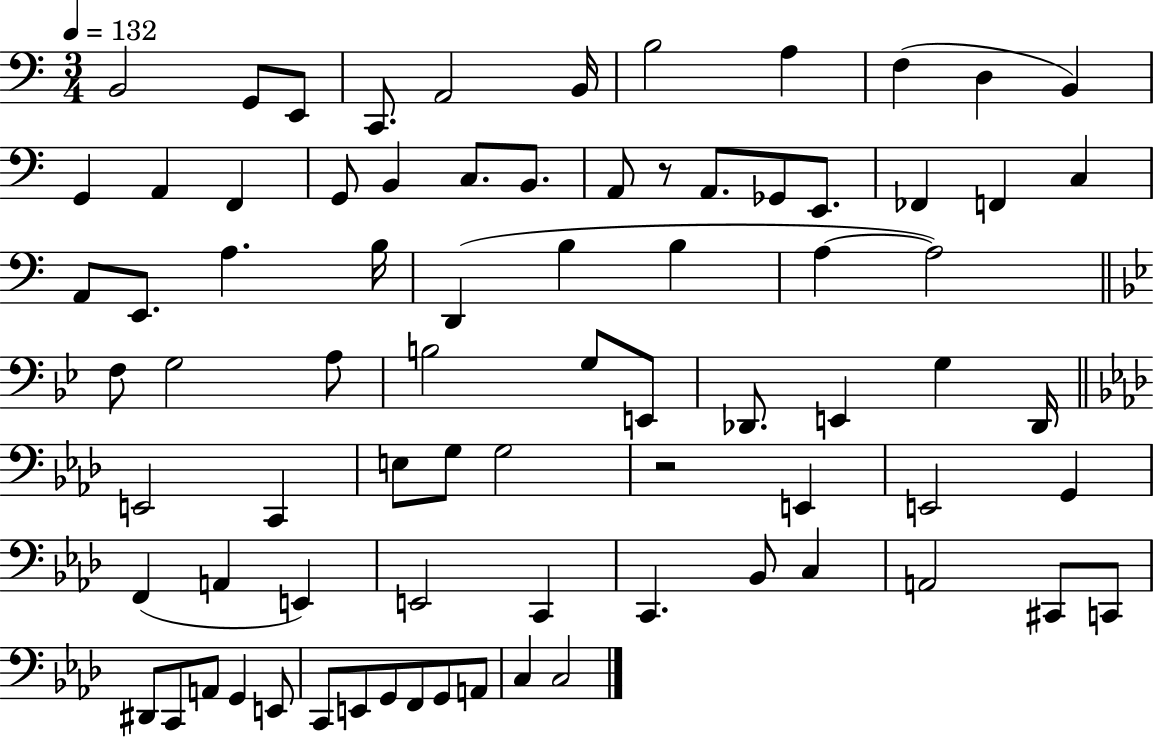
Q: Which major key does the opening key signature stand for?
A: C major